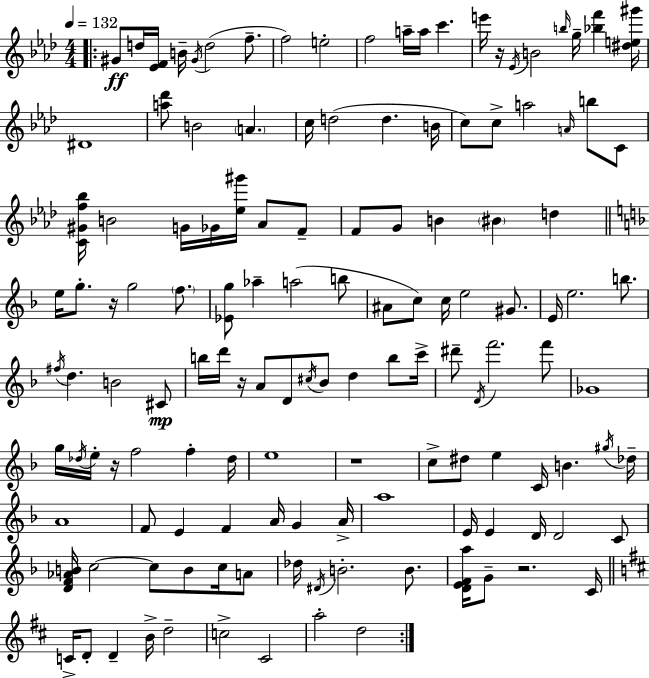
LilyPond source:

{
  \clef treble
  \numericTimeSignature
  \time 4/4
  \key aes \major
  \tempo 4 = 132
  \repeat volta 2 { \bar ".|:" gis'8\ff d''16 <ees' f'>16 b'16-- \acciaccatura { gis'16 } d''2( f''8.-- | f''2) e''2-. | f''2 a''16-- a''16 c'''4. | e'''16 r16 \acciaccatura { ees'16 } b'2 \grace { b''16 } g''16-- <bes'' f'''>4 <dis'' e'' gis'''>16 | \break dis'1 | <a'' des'''>8 b'2 \parenthesize a'4. | c''16 d''2( d''4. b'16 | c''8) c''8-> a''2 \grace { a'16 } b''8 c'8 | \break <c' gis' f'' bes''>16 b'2 g'16 ges'16 <ees'' gis'''>16 aes'8 f'8-- | f'8 g'8 b'4 \parenthesize bis'4 d''4 | \bar "||" \break \key f \major e''16 g''8.-. r16 g''2 \parenthesize f''8. | <ees' g''>8 aes''4-- a''2( b''8 | ais'8 c''8) c''16 e''2 gis'8. | e'16 e''2. b''8. | \break \acciaccatura { fis''16 } d''4. b'2 cis'8\mp | b''16 d'''16 r16 a'8 d'8 \acciaccatura { cis''16 } bes'8 d''4 b''8 c'''16-> | dis'''8-- \acciaccatura { d'16 } f'''2. f'''8 | ges'1 | \break g''16 \acciaccatura { des''16 } e''16-. r16 f''2 f''4-. des''16 | e''1 | r1 | c''8-> dis''8 e''4 c'16 b'4. \acciaccatura { gis''16 } des''16-- | \break a'1 | f'8 e'4 f'4 a'16 g'4 a'16-> | a''1 | e'16 e'4 d'16 d'2 c'8 | \break <d' f' aes' b'>16 c''2~ c''8 b'8 c''16 a'8 | des''16 \acciaccatura { dis'16 } b'2.-. b'8. | <d' e' f' a''>16 g'8-- r2. c'16 | \bar "||" \break \key d \major c'16-> d'8-. d'4-- b'16-> d''2-- | c''2-> cis'2 | a''2-. d''2 | }
}